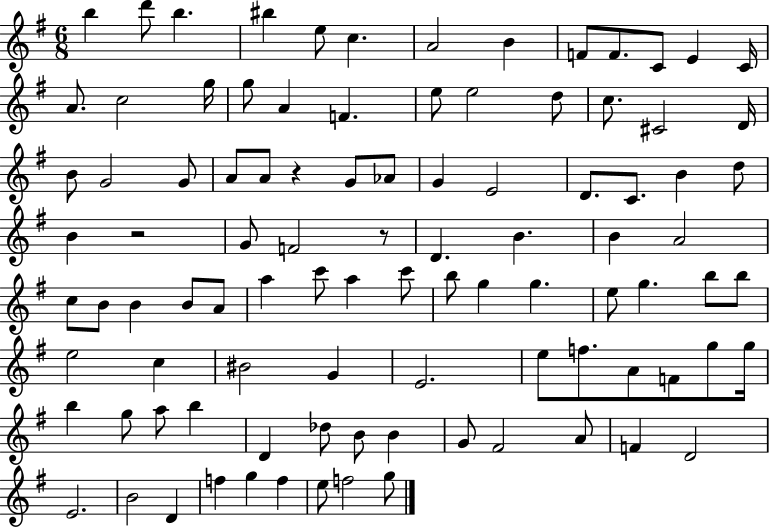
{
  \clef treble
  \numericTimeSignature
  \time 6/8
  \key g \major
  b''4 d'''8 b''4. | bis''4 e''8 c''4. | a'2 b'4 | f'8 f'8. c'8 e'4 c'16 | \break a'8. c''2 g''16 | g''8 a'4 f'4. | e''8 e''2 d''8 | c''8. cis'2 d'16 | \break b'8 g'2 g'8 | a'8 a'8 r4 g'8 aes'8 | g'4 e'2 | d'8. c'8. b'4 d''8 | \break b'4 r2 | g'8 f'2 r8 | d'4. b'4. | b'4 a'2 | \break c''8 b'8 b'4 b'8 a'8 | a''4 c'''8 a''4 c'''8 | b''8 g''4 g''4. | e''8 g''4. b''8 b''8 | \break e''2 c''4 | bis'2 g'4 | e'2. | e''8 f''8. a'8 f'8 g''8 g''16 | \break b''4 g''8 a''8 b''4 | d'4 des''8 b'8 b'4 | g'8 fis'2 a'8 | f'4 d'2 | \break e'2. | b'2 d'4 | f''4 g''4 f''4 | e''8 f''2 g''8 | \break \bar "|."
}